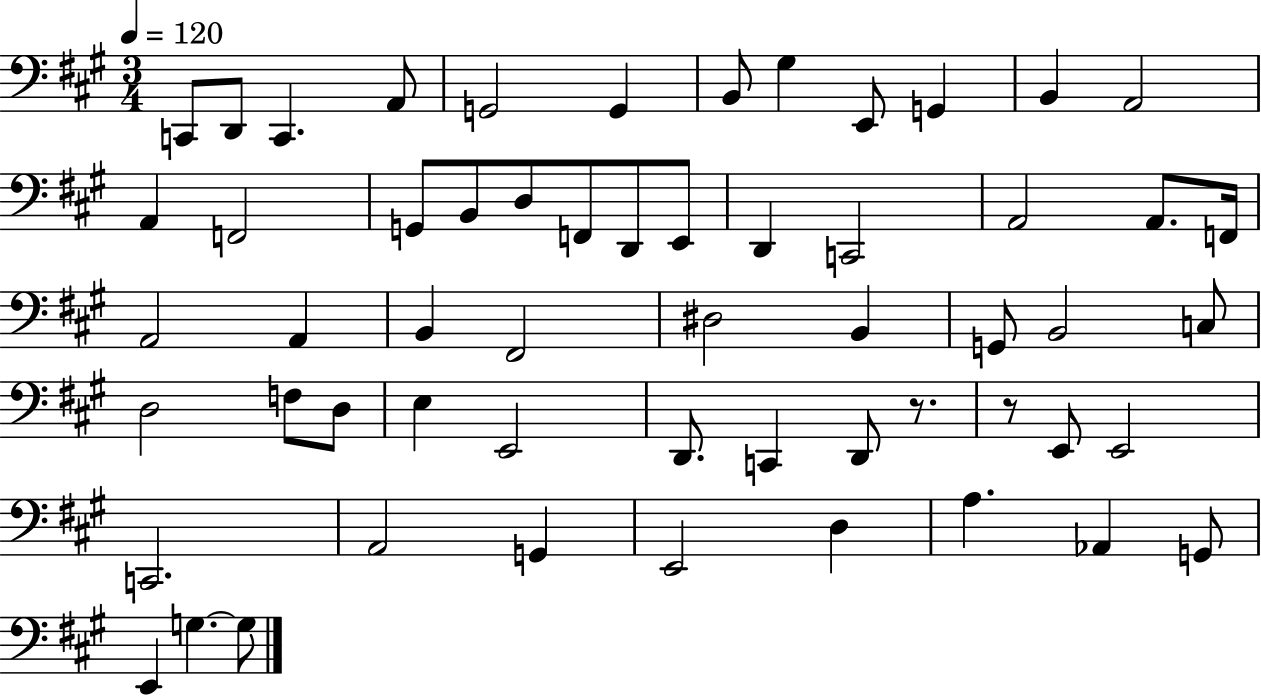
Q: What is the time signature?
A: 3/4